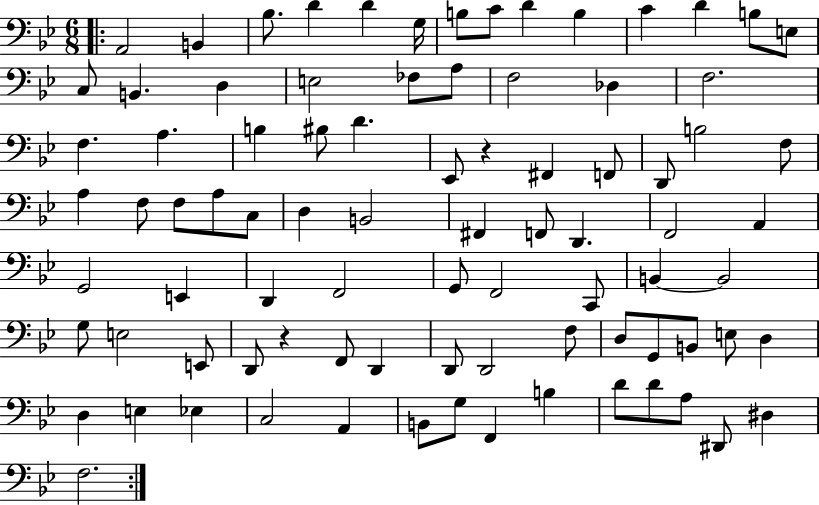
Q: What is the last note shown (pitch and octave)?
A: F3